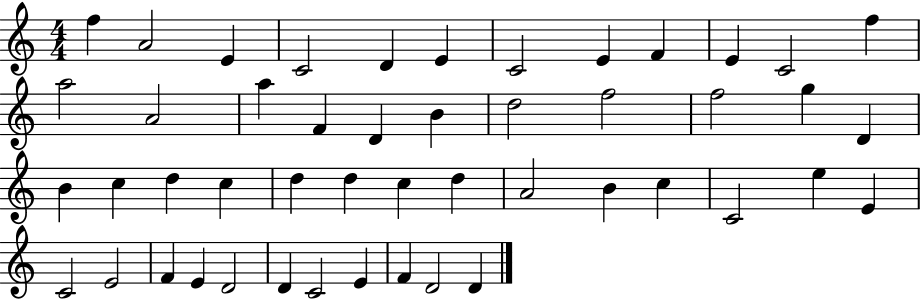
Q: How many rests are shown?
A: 0